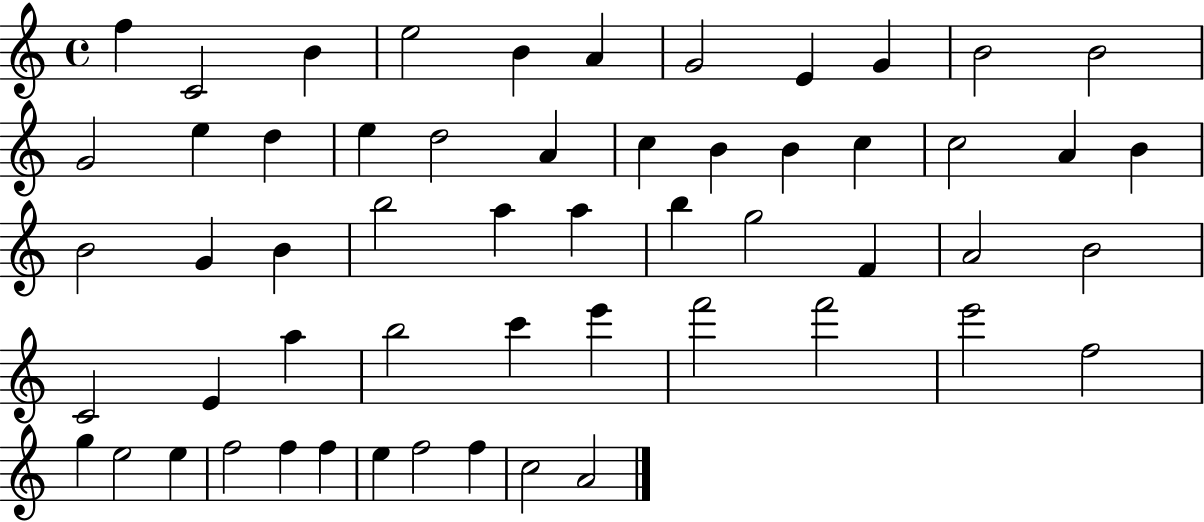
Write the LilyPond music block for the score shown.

{
  \clef treble
  \time 4/4
  \defaultTimeSignature
  \key c \major
  f''4 c'2 b'4 | e''2 b'4 a'4 | g'2 e'4 g'4 | b'2 b'2 | \break g'2 e''4 d''4 | e''4 d''2 a'4 | c''4 b'4 b'4 c''4 | c''2 a'4 b'4 | \break b'2 g'4 b'4 | b''2 a''4 a''4 | b''4 g''2 f'4 | a'2 b'2 | \break c'2 e'4 a''4 | b''2 c'''4 e'''4 | f'''2 f'''2 | e'''2 f''2 | \break g''4 e''2 e''4 | f''2 f''4 f''4 | e''4 f''2 f''4 | c''2 a'2 | \break \bar "|."
}